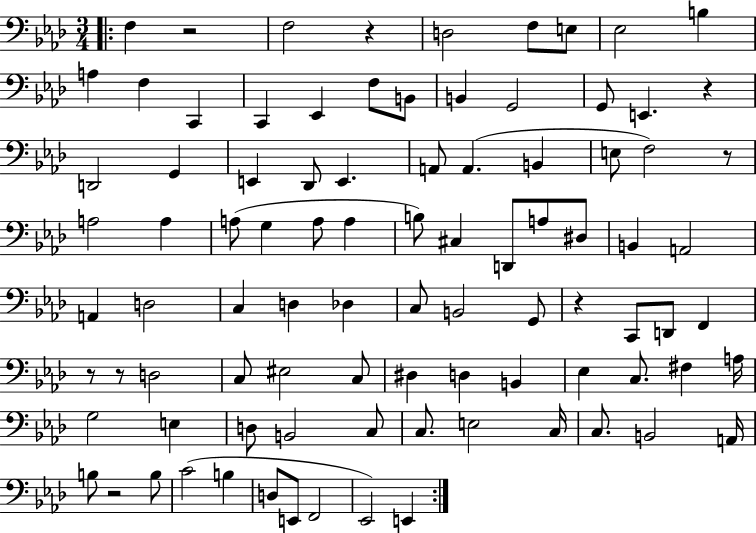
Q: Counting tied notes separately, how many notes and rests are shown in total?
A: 91